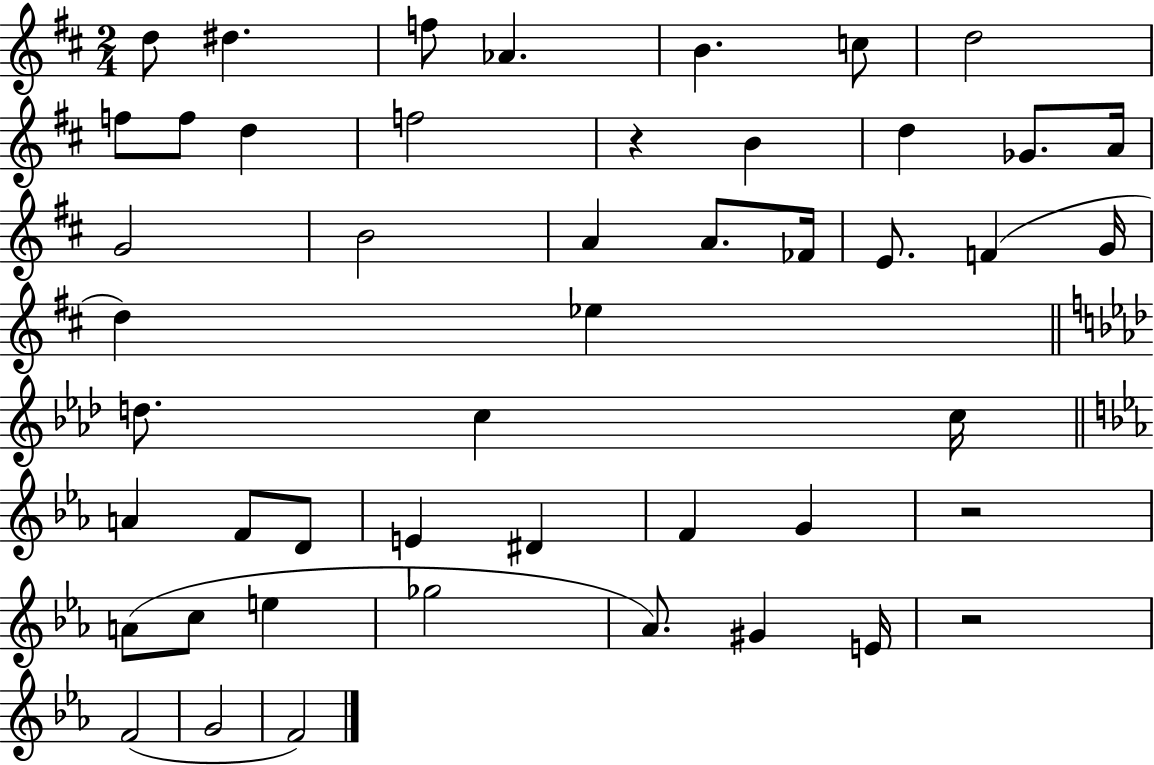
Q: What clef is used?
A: treble